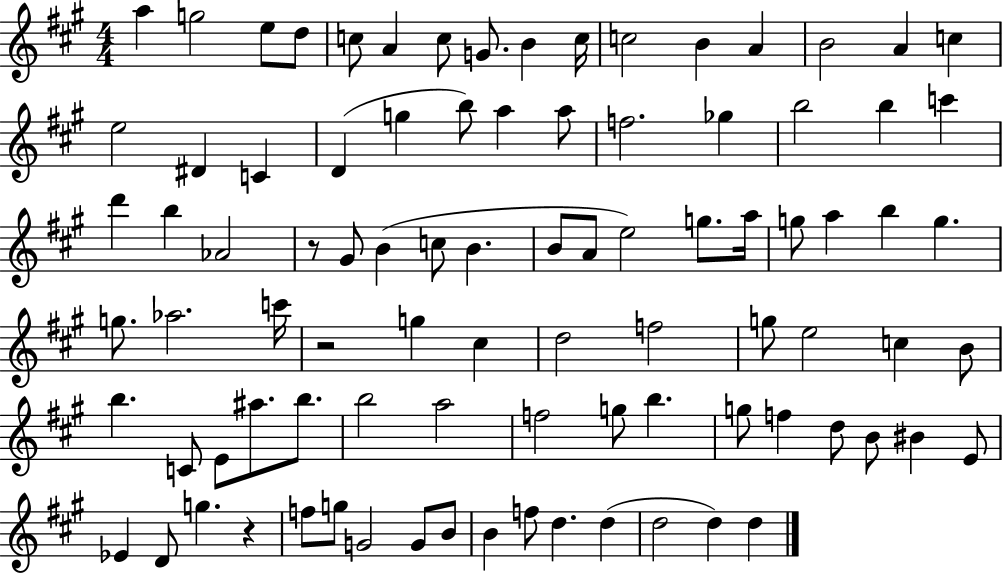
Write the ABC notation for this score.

X:1
T:
M:4/4
L:1/8
K:A
a2 =g4 e d | =c A2 =c =G3/2 B2 =c/2 | =c4 B2 A2 | B4 A2 =c2 |
e4 ^D2 =C2 | (D2 =g2 b) a2 a | =f6 _g2 | b4 b2 =c'2 |
d'2 b2 _A4 | z G (B2 =c B3 | B A e4) =g3/2 a/2 | =g a2 b2 =g3 |
=g3/2 _a6 =c'/2 | z4 =g2 c2 | d4 =f4 | =g e4 =c2 B |
b3 =C E ^a3/2 b3/2 | b4 a4 | =f4 =g b3 | =g =f2 d B ^B2 E |
_E2 D =g3 z2 | =f =g =G4 =G B | B2 =f d3 (d2 | d4 d2) d2 |]